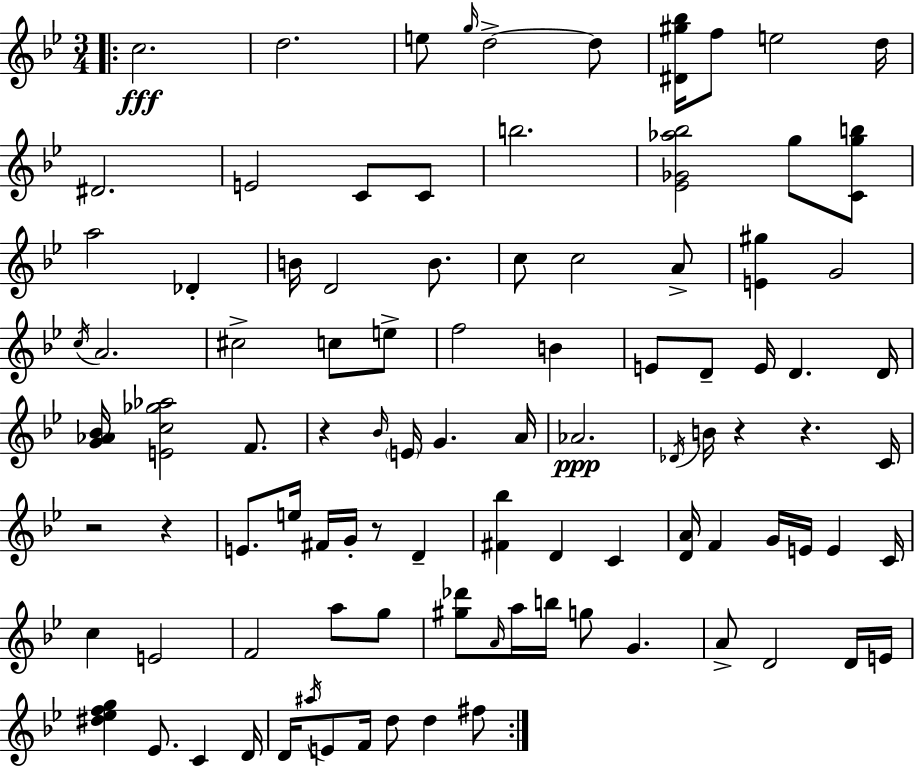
{
  \clef treble
  \numericTimeSignature
  \time 3/4
  \key bes \major
  \repeat volta 2 { \bar ".|:" c''2.\fff | d''2. | e''8 \grace { g''16 } d''2->~ d''8 | <dis' gis'' bes''>16 f''8 e''2 d''16 | \break dis'2. | e'2 c'8 c'8 | b''2. | <ees' ges' aes'' bes''>2 g''8 <c' g'' b''>8 | \break a''2 des'4-. | b'16 d'2 b'8. | c''8 c''2 a'8-> | <e' gis''>4 g'2 | \break \acciaccatura { c''16 } a'2. | cis''2-> c''8 e''8-> | f''2 b'4 | e'8 d'8-- e'16 d'4. d'16 | \break <g' aes' bes'>16 <e' c'' ges'' aes''>2 f'8. | r4 \grace { bes'16 } \parenthesize e'16 g'4. a'16 | aes'2.\ppp | \acciaccatura { des'16 } b'16 r4 r4. c'16 | \break r2 r4 | e'8. e''16 fis'16 g'16-. r8 d'4-- | <fis' bes''>4 d'4 c'4 | <d' a'>16 f'4 g'16 e'16 e'4 c'16 | \break c''4 e'2 | f'2 a''8 g''8 | <gis'' des'''>8 \grace { a'16 } a''16 b''16 g''8 g'4. | a'8-> d'2 d'16 e'16 | \break <dis'' ees'' f'' g''>4 ees'8. c'4 d'16 | d'16 \acciaccatura { ais''16 } e'8 f'16 d''8 d''4 fis''8 | }
}